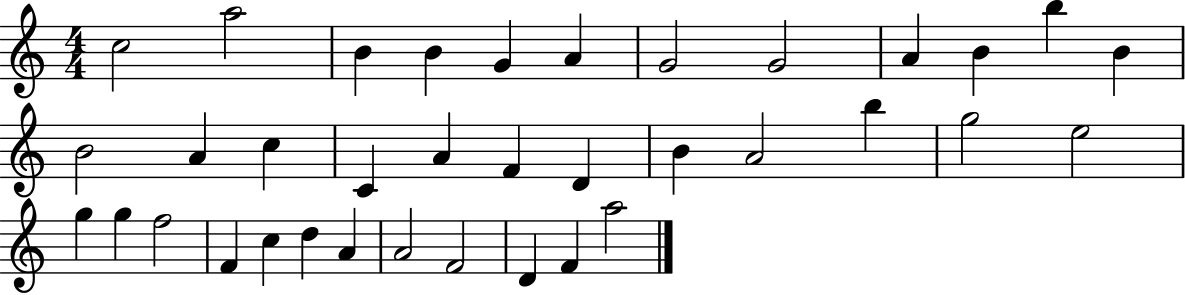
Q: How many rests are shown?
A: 0